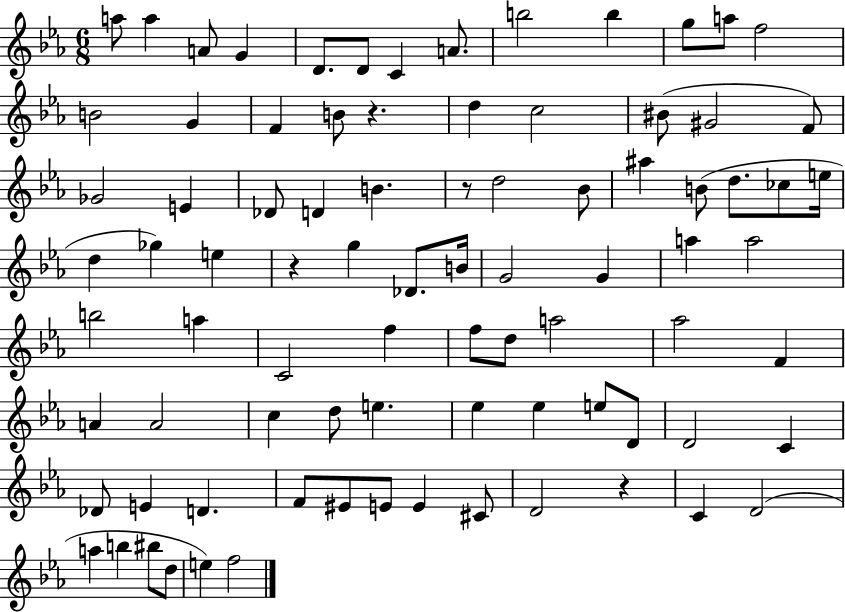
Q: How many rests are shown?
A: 4